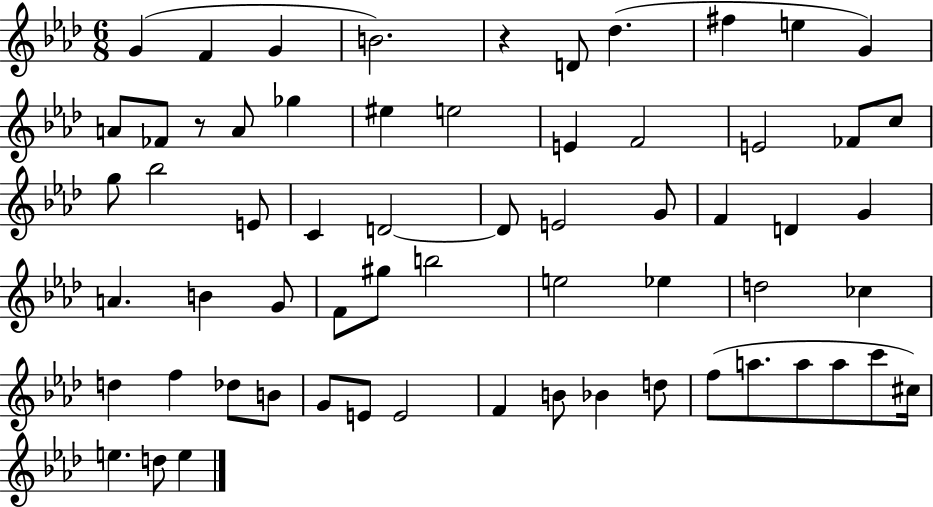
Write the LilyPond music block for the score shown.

{
  \clef treble
  \numericTimeSignature
  \time 6/8
  \key aes \major
  g'4( f'4 g'4 | b'2.) | r4 d'8 des''4.( | fis''4 e''4 g'4) | \break a'8 fes'8 r8 a'8 ges''4 | eis''4 e''2 | e'4 f'2 | e'2 fes'8 c''8 | \break g''8 bes''2 e'8 | c'4 d'2~ | d'8 e'2 g'8 | f'4 d'4 g'4 | \break a'4. b'4 g'8 | f'8 gis''8 b''2 | e''2 ees''4 | d''2 ces''4 | \break d''4 f''4 des''8 b'8 | g'8 e'8 e'2 | f'4 b'8 bes'4 d''8 | f''8( a''8. a''8 a''8 c'''8 cis''16) | \break e''4. d''8 e''4 | \bar "|."
}